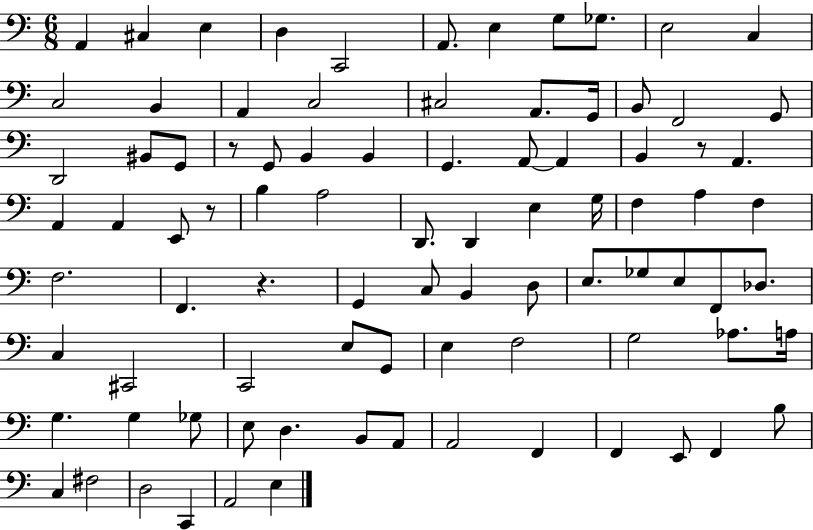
{
  \clef bass
  \numericTimeSignature
  \time 6/8
  \key c \major
  a,4 cis4 e4 | d4 c,2 | a,8. e4 g8 ges8. | e2 c4 | \break c2 b,4 | a,4 c2 | cis2 a,8. g,16 | b,8 f,2 g,8 | \break d,2 bis,8 g,8 | r8 g,8 b,4 b,4 | g,4. a,8~ a,4 | b,4 r8 a,4. | \break a,4 a,4 e,8 r8 | b4 a2 | d,8. d,4 e4 g16 | f4 a4 f4 | \break f2. | f,4. r4. | g,4 c8 b,4 d8 | e8. ges8 e8 f,8 des8. | \break c4 cis,2 | c,2 e8 g,8 | e4 f2 | g2 aes8. a16 | \break g4. g4 ges8 | e8 d4. b,8 a,8 | a,2 f,4 | f,4 e,8 f,4 b8 | \break c4 fis2 | d2 c,4 | a,2 e4 | \bar "|."
}